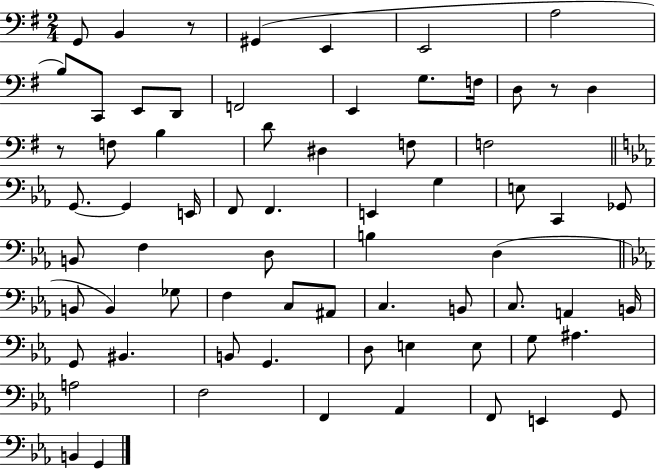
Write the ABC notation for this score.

X:1
T:
M:2/4
L:1/8
K:G clef=bass
G,, B,,2 z | (^G,,2 E,,2 | E,,4 | A,4 |
B,) C,, E,, D,, | =F,,4 | E,,2 G,3/2 =F,/2 | D, z D,2 |
z =F, B,2 | D ^D,2 =F, | =F,4 ||
K:Eb clef=bass
G,,3/2- G,,2 =E,,/2 | F,, F,,3 | =E,,2 G,2 | =E, C,,2 _G,, |
=B,, F,2 D, | =B,2 (D,2 ||
K:Eb clef=bass
=B,, =B,,2) _G, | F,2 C, ^A,, | C,3 =B,, | C,3/2 =A,,2 =B,,/2 |
G,, ^B,,3 | =B,, G,,3 | D, =E,2 =E, | G, ^A,3 |
=A,4 | F,4 | F,,2 A,,2 | F,, =E,,2 G,, |
=B,,2 G,,2 |]